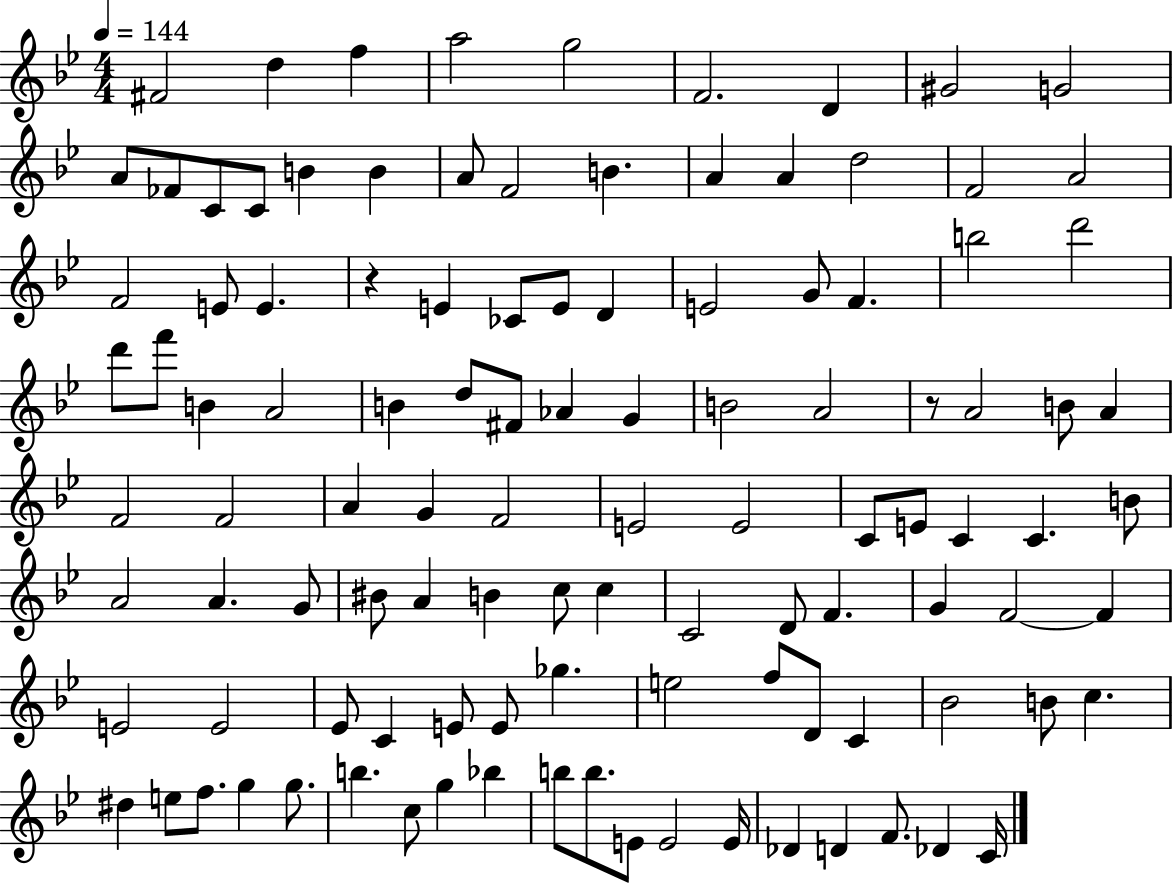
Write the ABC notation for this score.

X:1
T:
M:4/4
L:1/8
Q:1/4=144
K:Bb
^F4 d2 =f2 | a4 g4 | F6 D2 | ^G4 =G4 |
A _F C C =B2 =B2 | A F4 =B3 | A2 A2 d4 | F4 A4 |
F4 =E =E3 | z2 =E2 _C =E D2 | =E4 G F3 | =b4 d'4 |
d' f' =B2 A4 | =B2 d ^F _A2 G2 | =B4 A4 | z A4 =B A2 |
F4 F4 | A2 G2 F4 | =E4 =E4 | C =E C2 C3 =B |
A4 A3 G | ^B A2 =B2 c c2 | C4 D F3 | G2 F4- F2 |
=E4 =E4 | E C2 =E =E _g3 | =e4 f D C2 | B4 =B c3 |
^d2 =e f3/2 g2 g3/2 | =b3 c g2 _b2 | =b =b3/2 =E =E4 =E/2 | _D2 =D2 F3/2 _D2 C/2 |]